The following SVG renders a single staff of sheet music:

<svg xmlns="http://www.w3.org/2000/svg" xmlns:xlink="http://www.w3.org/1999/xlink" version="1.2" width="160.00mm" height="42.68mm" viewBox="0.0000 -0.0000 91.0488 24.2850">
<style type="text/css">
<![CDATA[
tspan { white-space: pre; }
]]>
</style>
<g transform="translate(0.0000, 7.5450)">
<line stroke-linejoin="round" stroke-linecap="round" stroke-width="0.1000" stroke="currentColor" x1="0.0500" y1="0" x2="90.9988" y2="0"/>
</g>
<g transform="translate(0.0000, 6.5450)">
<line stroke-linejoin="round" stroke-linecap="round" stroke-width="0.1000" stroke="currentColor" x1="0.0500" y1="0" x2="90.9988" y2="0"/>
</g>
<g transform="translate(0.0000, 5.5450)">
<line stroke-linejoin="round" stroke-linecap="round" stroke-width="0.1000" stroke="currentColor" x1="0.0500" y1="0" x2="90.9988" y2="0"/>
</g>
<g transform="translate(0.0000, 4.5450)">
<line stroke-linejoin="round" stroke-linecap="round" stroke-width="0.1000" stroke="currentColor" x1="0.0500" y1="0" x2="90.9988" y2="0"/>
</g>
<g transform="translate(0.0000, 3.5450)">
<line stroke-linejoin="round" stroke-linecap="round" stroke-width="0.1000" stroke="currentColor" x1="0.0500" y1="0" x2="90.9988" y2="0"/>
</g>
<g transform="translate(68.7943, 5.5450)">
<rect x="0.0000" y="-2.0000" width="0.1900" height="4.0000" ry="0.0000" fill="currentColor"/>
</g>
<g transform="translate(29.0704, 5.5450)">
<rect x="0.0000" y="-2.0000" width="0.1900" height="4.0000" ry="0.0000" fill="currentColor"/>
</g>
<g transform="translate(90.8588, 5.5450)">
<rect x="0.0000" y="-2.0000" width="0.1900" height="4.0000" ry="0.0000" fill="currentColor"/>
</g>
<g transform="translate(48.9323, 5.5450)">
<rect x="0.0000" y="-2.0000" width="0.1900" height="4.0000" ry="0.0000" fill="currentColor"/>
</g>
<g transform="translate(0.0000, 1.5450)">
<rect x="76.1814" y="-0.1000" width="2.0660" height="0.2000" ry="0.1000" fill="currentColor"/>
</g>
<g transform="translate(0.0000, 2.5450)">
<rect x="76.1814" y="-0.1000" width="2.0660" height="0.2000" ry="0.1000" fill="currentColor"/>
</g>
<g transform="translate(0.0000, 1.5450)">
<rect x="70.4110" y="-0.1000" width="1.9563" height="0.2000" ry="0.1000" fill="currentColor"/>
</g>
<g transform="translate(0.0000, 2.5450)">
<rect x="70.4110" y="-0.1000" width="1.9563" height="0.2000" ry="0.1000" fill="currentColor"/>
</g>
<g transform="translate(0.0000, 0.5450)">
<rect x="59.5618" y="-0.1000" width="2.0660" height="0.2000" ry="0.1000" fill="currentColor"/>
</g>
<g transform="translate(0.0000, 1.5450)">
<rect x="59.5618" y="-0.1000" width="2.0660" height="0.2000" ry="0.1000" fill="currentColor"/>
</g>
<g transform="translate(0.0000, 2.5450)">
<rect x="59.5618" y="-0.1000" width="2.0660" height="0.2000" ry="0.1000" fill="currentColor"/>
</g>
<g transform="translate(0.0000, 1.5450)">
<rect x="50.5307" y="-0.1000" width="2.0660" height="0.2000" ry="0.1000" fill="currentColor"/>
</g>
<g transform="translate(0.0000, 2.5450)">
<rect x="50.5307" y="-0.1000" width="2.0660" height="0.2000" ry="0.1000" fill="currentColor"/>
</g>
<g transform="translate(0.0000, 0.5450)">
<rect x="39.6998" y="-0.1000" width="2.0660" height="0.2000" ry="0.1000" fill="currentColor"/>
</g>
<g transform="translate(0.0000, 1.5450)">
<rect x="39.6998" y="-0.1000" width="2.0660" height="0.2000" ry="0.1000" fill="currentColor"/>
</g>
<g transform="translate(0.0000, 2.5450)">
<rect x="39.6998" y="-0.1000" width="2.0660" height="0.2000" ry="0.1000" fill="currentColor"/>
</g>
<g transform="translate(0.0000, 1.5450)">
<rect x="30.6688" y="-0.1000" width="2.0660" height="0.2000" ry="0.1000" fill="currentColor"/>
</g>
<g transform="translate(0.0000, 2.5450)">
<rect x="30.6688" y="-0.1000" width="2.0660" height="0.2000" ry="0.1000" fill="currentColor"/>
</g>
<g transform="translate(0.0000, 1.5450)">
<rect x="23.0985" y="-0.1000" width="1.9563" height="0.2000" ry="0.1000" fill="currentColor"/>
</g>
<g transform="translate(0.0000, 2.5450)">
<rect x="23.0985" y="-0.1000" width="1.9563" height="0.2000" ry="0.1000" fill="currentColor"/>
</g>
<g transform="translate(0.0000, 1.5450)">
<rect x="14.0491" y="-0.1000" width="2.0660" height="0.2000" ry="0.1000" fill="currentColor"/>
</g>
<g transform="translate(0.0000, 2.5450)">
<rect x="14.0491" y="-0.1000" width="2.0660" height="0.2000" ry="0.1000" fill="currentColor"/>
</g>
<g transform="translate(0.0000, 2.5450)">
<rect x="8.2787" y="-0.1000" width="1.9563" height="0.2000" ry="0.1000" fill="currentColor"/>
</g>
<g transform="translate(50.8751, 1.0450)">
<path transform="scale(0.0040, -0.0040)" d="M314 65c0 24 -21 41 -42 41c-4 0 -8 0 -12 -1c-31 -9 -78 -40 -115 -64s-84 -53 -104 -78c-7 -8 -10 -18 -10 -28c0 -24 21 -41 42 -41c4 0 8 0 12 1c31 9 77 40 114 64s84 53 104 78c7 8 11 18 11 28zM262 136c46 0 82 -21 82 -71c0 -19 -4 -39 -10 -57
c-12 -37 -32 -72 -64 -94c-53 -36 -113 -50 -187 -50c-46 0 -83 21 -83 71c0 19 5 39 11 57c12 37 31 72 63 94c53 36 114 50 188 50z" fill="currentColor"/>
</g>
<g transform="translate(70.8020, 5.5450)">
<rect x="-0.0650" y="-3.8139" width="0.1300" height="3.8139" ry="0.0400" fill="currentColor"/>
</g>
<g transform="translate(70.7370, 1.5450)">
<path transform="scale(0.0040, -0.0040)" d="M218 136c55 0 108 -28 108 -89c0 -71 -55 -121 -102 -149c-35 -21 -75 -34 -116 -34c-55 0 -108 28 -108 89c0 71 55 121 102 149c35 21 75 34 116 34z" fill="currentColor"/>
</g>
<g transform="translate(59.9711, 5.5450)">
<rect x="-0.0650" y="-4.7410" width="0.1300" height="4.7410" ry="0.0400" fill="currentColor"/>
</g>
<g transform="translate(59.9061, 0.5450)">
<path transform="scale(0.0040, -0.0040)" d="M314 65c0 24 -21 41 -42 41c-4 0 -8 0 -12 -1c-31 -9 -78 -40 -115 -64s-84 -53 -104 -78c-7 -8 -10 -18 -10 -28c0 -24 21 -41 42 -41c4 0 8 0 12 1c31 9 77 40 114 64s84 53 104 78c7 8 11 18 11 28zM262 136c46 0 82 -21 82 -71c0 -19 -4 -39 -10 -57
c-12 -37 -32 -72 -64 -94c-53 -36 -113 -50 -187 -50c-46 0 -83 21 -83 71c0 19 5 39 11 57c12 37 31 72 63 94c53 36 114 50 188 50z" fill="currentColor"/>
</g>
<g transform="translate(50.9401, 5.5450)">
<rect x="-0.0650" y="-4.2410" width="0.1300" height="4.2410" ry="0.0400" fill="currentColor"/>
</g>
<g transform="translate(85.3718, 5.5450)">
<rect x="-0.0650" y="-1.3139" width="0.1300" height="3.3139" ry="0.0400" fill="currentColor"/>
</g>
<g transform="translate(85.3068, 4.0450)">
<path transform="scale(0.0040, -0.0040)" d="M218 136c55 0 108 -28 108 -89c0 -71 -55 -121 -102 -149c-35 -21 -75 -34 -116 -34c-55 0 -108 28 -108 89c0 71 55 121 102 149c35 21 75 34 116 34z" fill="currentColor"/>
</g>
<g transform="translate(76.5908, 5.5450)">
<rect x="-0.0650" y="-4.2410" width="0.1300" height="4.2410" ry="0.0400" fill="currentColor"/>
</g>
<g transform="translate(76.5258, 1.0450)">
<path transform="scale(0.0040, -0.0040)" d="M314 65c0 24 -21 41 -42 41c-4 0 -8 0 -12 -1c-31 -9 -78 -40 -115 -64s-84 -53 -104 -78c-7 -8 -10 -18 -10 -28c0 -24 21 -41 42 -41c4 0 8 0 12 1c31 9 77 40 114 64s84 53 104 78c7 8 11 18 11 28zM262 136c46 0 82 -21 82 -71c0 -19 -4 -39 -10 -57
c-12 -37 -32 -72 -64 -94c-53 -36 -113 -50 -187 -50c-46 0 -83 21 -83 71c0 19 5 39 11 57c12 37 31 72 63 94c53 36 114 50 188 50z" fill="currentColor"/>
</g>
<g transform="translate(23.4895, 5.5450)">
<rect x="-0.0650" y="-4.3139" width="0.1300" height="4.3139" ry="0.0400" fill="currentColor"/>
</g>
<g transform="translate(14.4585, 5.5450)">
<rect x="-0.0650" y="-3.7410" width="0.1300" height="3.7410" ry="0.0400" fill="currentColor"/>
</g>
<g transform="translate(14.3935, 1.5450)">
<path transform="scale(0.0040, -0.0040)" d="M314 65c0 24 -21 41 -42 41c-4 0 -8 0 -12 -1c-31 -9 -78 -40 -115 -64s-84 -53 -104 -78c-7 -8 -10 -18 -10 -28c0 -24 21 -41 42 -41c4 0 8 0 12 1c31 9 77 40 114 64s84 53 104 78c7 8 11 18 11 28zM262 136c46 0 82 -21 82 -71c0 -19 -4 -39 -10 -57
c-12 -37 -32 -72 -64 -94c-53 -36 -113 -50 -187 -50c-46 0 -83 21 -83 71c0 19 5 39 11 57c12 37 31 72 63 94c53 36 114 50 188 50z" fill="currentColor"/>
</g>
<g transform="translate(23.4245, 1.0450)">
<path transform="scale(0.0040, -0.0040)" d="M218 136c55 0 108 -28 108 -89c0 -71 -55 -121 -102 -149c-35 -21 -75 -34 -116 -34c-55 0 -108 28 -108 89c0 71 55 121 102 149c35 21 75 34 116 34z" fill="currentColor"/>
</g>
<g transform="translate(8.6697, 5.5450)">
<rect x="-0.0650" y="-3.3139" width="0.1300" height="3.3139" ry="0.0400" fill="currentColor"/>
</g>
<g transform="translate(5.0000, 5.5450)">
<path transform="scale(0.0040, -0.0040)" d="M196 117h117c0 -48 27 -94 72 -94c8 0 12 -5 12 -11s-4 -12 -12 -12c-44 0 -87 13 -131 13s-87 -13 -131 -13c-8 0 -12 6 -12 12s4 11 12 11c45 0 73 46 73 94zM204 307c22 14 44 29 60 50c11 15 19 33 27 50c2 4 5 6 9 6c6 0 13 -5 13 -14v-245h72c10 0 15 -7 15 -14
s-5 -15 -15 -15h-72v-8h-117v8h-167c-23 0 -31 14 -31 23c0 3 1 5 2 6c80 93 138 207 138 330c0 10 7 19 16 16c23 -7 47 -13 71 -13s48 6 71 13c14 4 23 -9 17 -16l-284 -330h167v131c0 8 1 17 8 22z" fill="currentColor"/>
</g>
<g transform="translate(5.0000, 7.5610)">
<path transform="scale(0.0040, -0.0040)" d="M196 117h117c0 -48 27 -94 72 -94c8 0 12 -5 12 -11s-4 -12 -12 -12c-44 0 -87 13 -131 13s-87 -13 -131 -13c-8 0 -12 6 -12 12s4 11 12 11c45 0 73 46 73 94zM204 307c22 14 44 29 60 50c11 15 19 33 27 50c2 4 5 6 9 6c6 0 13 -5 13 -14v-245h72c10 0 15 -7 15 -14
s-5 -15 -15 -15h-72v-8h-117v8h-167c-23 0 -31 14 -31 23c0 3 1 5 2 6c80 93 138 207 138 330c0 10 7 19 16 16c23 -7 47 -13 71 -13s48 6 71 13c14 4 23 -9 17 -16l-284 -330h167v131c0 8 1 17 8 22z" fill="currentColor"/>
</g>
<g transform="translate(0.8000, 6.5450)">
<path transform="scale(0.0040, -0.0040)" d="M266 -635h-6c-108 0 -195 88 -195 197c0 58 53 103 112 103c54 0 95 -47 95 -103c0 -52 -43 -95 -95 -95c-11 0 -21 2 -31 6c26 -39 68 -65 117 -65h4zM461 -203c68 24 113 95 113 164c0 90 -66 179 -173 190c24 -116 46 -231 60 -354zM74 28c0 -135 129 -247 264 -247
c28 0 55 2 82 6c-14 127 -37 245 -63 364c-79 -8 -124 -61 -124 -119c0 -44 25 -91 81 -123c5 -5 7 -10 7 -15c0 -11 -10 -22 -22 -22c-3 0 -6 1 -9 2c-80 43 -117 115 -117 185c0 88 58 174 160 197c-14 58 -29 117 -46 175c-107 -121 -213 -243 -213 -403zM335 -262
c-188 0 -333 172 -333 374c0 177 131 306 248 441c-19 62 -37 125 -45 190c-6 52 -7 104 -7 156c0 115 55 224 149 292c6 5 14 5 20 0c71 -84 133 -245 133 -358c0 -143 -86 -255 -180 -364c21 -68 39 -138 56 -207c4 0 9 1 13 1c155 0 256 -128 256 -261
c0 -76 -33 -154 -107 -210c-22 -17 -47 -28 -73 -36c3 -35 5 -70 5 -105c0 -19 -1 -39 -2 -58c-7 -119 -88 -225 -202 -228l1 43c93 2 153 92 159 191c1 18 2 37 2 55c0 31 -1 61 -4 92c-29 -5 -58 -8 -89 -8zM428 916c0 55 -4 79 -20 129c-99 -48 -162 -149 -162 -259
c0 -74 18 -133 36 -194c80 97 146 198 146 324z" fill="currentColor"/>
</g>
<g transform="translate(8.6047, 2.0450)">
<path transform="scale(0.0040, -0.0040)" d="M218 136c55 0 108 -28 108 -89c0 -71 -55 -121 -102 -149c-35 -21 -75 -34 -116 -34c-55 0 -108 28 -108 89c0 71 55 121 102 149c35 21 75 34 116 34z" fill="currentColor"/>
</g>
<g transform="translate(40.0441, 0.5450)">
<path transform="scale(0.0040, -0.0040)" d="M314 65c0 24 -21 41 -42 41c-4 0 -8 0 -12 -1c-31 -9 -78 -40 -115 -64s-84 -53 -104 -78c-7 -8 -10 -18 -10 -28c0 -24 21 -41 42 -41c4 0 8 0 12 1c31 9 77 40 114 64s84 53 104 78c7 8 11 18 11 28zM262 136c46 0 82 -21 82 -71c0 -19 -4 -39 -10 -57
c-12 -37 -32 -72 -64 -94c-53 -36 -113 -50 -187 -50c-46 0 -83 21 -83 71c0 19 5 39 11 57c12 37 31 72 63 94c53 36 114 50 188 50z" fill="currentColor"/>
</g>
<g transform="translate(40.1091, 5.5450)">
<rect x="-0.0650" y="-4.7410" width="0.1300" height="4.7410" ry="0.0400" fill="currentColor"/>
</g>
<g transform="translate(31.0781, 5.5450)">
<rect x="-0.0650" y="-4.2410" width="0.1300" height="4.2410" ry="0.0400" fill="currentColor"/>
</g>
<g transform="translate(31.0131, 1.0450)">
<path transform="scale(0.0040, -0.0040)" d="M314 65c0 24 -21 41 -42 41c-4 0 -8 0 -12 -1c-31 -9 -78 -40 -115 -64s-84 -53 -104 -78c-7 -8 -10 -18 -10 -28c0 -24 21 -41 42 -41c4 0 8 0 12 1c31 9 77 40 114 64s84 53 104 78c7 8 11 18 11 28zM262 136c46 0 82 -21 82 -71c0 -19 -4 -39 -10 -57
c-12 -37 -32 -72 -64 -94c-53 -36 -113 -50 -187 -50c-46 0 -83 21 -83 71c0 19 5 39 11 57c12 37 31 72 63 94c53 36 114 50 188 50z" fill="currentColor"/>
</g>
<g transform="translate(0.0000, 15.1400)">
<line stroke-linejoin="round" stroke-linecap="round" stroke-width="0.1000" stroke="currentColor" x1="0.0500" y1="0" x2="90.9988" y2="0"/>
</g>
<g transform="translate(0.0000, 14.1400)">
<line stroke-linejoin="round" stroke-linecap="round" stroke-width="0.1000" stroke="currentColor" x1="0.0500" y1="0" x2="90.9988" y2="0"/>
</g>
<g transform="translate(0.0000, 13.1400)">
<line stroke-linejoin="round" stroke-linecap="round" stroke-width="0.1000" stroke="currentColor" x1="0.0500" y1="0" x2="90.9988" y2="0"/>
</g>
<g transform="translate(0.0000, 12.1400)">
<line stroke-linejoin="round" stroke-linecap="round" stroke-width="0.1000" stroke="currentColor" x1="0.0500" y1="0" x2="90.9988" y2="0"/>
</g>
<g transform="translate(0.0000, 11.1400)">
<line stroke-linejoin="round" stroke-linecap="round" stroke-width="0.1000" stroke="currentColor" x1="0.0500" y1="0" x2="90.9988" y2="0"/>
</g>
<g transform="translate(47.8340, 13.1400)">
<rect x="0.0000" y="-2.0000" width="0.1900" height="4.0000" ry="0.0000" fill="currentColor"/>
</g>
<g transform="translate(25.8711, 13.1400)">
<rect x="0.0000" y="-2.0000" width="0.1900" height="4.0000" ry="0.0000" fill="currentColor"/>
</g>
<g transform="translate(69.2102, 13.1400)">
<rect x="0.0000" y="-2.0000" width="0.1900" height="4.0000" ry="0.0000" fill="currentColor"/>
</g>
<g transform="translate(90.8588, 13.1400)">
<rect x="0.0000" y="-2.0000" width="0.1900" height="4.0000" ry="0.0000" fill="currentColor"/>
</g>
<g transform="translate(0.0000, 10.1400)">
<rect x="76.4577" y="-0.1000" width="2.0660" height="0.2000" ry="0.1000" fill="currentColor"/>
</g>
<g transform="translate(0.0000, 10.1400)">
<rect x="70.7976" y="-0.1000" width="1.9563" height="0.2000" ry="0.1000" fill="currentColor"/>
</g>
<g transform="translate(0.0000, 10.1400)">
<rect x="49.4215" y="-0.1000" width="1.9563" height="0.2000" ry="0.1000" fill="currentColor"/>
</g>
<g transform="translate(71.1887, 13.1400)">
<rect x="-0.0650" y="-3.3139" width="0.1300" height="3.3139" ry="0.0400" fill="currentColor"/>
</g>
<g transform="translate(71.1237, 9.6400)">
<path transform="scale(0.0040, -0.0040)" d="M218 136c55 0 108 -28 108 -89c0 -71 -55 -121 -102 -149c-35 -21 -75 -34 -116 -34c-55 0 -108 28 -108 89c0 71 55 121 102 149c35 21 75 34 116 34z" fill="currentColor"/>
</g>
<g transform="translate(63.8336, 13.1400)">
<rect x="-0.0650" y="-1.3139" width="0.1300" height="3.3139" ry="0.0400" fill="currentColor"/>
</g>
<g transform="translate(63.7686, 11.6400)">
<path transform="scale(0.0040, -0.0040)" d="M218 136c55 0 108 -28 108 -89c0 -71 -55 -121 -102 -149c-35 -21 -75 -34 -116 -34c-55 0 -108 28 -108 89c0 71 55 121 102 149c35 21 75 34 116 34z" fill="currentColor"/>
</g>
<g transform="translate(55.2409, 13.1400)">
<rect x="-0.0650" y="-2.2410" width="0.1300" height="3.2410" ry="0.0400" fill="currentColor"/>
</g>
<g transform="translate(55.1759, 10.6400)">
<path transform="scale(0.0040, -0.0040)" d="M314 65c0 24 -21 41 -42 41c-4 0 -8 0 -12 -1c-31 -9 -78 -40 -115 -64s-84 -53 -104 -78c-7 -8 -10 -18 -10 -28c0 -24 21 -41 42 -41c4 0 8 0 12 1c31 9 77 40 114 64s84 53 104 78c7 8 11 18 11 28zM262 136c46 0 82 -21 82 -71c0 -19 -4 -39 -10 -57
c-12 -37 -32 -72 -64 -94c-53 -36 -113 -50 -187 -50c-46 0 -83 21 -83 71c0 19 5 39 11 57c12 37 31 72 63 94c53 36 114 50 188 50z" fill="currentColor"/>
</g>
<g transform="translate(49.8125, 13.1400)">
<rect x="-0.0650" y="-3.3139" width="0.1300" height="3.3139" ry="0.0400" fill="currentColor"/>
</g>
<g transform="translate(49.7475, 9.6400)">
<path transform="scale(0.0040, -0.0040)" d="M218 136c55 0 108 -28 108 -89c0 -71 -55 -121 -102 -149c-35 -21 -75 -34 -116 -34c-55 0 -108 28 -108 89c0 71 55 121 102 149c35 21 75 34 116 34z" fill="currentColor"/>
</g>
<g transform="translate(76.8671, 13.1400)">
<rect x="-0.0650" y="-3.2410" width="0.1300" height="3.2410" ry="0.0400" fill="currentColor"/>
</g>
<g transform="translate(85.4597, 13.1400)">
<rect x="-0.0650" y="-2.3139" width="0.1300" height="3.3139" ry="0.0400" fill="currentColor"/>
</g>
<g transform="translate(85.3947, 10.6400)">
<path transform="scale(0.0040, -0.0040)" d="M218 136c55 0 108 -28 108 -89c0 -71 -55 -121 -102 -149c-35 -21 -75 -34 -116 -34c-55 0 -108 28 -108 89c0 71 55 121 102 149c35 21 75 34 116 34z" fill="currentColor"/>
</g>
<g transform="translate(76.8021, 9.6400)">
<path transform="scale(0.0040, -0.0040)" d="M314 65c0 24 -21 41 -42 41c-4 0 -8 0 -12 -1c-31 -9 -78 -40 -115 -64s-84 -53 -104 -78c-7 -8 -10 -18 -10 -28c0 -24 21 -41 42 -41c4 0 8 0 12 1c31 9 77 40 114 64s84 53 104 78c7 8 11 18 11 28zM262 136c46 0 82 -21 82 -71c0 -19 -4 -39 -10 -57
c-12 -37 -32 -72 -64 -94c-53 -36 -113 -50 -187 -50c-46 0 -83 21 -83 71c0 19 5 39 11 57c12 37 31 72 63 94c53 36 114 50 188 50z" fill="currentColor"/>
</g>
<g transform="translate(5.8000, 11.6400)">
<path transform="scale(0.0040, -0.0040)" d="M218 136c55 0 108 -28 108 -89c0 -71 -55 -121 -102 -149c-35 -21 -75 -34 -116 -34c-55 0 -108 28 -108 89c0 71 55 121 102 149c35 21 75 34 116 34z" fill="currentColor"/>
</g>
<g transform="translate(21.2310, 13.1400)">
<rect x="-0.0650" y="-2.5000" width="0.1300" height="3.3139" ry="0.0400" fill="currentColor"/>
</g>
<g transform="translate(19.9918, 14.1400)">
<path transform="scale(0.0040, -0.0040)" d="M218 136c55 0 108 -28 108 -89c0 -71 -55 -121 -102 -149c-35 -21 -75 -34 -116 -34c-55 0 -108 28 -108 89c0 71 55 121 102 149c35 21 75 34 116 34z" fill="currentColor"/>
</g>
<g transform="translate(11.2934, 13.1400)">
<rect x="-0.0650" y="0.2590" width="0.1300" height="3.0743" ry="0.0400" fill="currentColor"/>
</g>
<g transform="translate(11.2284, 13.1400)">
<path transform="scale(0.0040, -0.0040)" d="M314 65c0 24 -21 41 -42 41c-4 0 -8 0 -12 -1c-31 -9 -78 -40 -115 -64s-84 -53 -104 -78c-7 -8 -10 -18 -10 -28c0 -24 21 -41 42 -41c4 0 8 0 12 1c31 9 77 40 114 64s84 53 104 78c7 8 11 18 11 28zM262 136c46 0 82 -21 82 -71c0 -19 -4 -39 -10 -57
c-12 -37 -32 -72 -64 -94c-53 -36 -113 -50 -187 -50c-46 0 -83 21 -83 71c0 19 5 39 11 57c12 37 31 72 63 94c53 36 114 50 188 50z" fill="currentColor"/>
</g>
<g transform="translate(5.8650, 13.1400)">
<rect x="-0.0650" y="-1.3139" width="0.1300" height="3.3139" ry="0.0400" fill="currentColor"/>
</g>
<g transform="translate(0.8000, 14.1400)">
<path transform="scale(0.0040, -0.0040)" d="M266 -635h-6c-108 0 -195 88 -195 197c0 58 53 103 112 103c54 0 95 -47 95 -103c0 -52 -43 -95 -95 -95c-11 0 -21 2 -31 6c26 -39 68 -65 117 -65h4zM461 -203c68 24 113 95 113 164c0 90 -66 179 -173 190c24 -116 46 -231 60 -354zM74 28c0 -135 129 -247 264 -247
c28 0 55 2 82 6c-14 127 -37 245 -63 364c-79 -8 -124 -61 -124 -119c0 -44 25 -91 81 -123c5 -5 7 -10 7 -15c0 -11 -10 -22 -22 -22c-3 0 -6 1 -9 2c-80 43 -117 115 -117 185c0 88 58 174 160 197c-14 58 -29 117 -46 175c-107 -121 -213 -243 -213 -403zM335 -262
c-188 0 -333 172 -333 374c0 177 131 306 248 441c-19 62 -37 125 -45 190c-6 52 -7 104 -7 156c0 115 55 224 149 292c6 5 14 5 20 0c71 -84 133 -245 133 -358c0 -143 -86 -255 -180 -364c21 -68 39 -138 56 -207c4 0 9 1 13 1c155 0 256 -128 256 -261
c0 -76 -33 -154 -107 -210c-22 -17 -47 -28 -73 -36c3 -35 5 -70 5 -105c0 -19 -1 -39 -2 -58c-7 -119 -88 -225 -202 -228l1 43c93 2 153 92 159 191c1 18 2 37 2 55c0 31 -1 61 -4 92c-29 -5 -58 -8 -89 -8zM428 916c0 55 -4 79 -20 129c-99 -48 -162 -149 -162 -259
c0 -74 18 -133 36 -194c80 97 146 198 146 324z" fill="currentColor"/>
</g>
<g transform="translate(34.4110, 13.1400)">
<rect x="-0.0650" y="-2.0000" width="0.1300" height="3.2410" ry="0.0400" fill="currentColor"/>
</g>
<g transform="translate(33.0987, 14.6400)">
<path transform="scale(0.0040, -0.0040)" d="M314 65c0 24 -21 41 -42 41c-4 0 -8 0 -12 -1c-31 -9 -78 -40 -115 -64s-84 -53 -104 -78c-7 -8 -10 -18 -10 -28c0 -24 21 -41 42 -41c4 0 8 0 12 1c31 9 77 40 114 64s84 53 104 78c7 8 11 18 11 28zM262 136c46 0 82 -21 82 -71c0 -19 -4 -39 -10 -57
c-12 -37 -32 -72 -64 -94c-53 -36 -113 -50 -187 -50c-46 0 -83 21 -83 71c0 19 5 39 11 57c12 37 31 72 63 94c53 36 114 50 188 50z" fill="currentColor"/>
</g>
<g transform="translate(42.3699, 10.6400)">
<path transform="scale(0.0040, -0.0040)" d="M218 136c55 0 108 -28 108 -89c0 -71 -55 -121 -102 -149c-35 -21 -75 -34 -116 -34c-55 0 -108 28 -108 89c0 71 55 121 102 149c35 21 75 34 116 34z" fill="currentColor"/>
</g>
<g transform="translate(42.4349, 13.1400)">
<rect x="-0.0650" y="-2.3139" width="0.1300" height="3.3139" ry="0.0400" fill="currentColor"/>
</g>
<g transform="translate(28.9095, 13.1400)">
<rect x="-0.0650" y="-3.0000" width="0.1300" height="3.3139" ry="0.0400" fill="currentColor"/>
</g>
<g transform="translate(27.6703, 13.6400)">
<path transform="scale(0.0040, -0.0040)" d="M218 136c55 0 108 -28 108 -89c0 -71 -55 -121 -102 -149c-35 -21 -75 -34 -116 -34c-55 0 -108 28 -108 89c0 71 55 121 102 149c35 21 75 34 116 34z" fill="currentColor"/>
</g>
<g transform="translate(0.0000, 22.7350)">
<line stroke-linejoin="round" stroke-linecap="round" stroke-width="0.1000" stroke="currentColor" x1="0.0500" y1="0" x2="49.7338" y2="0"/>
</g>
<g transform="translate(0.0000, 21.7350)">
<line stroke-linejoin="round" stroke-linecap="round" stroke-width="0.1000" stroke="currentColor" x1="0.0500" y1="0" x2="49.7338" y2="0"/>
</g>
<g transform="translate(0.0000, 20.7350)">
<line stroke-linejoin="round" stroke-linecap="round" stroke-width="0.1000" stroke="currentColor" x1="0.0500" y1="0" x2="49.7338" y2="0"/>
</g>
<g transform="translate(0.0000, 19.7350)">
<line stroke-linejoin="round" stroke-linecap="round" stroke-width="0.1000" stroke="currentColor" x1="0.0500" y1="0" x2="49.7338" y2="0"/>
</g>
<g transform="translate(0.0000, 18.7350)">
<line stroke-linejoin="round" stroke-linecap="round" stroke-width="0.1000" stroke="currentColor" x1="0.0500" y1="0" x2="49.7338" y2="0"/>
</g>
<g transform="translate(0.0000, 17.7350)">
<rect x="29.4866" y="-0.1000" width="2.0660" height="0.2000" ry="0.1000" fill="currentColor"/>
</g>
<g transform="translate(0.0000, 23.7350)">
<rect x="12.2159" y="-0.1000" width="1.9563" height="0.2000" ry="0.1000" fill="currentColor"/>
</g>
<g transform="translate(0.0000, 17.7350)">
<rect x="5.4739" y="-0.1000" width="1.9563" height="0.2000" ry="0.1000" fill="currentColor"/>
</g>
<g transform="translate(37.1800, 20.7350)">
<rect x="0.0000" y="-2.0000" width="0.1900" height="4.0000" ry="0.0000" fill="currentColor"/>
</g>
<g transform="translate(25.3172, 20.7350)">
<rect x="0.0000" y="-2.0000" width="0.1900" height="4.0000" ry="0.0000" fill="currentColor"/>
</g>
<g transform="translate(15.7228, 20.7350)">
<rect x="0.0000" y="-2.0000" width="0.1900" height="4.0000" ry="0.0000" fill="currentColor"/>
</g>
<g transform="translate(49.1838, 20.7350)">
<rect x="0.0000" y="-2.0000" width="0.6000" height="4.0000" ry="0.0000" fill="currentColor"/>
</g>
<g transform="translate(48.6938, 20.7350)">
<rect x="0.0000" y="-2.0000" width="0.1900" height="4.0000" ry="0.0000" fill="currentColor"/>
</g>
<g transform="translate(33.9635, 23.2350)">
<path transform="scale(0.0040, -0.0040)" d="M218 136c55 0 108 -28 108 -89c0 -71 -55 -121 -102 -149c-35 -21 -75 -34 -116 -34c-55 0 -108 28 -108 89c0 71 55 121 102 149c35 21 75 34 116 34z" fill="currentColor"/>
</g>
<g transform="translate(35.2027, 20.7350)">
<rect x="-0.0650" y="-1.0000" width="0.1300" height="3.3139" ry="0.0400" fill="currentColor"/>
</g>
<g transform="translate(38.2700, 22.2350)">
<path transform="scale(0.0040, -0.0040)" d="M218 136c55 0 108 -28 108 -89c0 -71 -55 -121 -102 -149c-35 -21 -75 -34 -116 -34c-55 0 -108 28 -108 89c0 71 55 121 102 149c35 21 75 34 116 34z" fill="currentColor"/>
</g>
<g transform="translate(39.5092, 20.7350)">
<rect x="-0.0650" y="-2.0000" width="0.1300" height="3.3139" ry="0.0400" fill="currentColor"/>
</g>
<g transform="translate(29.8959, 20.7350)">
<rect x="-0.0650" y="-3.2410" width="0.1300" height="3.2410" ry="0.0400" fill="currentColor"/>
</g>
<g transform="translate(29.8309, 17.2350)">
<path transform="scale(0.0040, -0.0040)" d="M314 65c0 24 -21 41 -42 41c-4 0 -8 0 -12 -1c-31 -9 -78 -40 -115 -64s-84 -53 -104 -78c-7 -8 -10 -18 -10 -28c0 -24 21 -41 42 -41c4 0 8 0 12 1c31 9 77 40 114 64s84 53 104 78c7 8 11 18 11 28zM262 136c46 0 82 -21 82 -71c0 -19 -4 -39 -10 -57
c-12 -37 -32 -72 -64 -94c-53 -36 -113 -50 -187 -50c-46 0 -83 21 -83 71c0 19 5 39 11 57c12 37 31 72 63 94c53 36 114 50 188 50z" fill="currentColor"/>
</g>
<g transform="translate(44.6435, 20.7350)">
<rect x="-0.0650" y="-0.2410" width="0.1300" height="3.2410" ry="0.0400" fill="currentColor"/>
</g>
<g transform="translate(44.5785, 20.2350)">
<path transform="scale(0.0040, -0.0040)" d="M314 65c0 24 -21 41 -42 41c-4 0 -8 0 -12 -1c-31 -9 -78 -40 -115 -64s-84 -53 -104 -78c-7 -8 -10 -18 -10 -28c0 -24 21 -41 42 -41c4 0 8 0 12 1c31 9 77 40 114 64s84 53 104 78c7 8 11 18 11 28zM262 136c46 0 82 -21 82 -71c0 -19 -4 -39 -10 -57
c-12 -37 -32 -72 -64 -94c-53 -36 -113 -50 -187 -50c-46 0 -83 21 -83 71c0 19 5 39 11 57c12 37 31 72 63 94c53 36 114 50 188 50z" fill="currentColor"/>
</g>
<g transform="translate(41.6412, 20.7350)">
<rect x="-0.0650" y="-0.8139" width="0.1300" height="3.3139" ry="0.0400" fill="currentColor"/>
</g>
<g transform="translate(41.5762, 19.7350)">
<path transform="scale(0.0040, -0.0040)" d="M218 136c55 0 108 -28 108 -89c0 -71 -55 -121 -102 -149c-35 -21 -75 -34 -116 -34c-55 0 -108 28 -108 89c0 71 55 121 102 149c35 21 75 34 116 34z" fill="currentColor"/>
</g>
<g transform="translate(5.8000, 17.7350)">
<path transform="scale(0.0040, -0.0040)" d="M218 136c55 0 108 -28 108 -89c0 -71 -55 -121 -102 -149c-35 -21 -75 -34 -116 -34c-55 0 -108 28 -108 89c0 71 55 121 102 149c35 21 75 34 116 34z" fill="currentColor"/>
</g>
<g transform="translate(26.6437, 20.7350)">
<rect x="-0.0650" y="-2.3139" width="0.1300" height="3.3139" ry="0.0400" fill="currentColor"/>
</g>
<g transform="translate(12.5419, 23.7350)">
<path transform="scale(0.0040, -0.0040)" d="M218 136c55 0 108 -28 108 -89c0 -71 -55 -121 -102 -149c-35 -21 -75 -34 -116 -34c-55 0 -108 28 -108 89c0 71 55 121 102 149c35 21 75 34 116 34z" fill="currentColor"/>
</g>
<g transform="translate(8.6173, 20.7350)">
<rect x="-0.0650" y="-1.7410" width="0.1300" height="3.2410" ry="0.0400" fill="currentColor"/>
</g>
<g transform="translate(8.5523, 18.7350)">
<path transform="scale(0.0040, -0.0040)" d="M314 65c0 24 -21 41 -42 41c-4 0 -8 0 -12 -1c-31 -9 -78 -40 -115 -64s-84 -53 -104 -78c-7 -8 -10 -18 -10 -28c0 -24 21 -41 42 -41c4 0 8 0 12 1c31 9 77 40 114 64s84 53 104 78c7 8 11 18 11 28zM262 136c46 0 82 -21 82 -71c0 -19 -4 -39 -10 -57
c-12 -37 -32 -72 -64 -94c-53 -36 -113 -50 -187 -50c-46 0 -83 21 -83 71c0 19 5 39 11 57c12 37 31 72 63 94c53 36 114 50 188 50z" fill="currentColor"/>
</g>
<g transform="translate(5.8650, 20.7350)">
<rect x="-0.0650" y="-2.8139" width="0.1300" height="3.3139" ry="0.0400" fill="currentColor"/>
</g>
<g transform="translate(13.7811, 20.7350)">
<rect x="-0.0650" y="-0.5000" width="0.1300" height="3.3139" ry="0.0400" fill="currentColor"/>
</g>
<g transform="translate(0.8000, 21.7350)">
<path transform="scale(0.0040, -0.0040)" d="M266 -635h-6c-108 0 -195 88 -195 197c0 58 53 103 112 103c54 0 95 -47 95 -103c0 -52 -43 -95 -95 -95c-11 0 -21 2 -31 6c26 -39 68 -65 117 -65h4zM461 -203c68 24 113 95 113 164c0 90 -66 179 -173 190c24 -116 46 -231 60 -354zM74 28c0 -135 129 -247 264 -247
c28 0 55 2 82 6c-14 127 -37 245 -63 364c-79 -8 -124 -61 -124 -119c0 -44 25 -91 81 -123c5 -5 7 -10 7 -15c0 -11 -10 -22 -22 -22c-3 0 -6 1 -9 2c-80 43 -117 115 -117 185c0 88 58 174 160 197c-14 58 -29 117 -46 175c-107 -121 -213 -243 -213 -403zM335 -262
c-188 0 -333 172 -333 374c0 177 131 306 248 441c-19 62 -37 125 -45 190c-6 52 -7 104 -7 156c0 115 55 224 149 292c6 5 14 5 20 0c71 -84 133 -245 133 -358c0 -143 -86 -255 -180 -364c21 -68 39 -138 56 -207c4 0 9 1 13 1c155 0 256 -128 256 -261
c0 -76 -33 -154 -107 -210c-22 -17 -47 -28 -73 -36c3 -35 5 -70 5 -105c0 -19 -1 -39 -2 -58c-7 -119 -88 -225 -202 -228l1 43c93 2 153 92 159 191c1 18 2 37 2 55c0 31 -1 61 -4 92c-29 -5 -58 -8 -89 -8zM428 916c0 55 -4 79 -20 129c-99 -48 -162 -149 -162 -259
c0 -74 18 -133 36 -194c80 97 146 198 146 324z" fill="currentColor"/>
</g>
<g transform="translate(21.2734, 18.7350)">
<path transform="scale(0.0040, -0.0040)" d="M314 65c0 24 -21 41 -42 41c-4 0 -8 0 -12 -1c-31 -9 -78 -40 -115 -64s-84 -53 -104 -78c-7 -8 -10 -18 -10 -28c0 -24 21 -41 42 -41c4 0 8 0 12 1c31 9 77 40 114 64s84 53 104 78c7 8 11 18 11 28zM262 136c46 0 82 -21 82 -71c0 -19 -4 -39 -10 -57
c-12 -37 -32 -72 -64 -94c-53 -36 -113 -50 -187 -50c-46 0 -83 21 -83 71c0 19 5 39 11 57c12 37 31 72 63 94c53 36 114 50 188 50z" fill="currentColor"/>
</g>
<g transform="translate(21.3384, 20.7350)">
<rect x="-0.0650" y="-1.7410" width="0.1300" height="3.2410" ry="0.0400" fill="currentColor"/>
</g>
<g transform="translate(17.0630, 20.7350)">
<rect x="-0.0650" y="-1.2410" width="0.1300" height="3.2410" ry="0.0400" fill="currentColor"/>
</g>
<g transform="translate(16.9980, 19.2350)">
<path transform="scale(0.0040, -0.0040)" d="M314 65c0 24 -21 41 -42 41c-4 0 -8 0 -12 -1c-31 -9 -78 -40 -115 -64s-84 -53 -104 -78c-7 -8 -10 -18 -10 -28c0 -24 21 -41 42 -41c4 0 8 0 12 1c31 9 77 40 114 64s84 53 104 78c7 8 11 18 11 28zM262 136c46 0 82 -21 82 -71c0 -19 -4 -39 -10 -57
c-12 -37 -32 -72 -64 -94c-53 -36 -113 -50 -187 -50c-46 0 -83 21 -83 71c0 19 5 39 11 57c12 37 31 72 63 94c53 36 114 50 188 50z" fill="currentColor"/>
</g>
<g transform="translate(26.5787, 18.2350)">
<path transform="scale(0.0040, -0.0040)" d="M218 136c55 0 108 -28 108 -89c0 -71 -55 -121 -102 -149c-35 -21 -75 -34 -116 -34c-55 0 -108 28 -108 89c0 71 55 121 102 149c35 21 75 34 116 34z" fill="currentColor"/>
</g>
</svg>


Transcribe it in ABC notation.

X:1
T:
M:4/4
L:1/8
K:C
b2 c'4 d'2 | d'4 e'4 | d'4 e'4 | c'2 d'4 e2 |
e2 B4 G2 | A2 F4 g2 | b2 g4 e2 | b2 b4 g2 |
a2 f4 C2 | e4 f4 | g2 b4 D2 | F2 d2 c4 |]